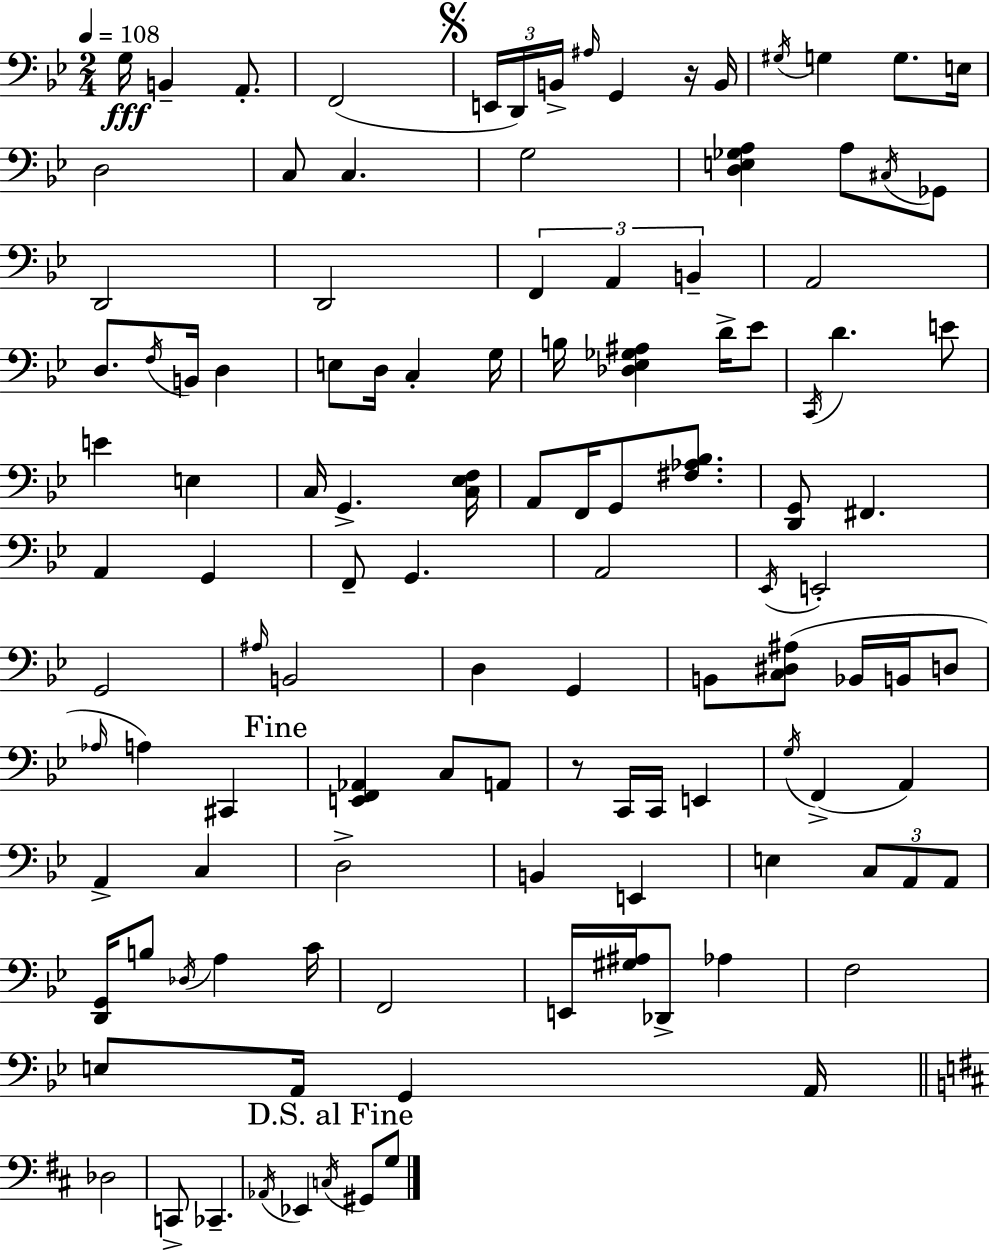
G3/s B2/q A2/e. F2/h 3(E2/s D2/s B2/s) {A#3/s} G2/q R/s B2/s {G#3/s} G3/q G3/e. E3/s D3/h C3/e C3/q. G3/h [D3,E3,Gb3,A3]/q A3/e {C#3/s} Gb2/e D2/h D2/h 3(F2/q A2/q B2/q) A2/h D3/e. {F3/s} B2/s D3/q E3/e D3/s C3/q G3/s B3/s [Db3,Eb3,Gb3,A#3]/q D4/s Eb4/e {C2/s} D4/q. E4/e E4/q E3/q C3/s G2/q. [C3,Eb3,F3]/s A2/e F2/s G2/e [F#3,Ab3,Bb3]/e. [D2,G2]/e F#2/q. A2/q G2/q F2/e G2/q. A2/h {Eb2/s} E2/h G2/h {A#3/s} B2/h D3/q G2/q B2/e [C3,D#3,A#3]/e Bb2/s B2/s D3/e {Ab3/s} A3/q C#2/q [E2,F2,Ab2]/q C3/e A2/e R/e C2/s C2/s E2/q {G3/s} F2/q A2/q A2/q C3/q D3/h B2/q E2/q E3/q 3(C3/e A2/e A2/e) [D2,G2]/s B3/e {Db3/s} A3/q C4/s F2/h E2/s [G#3,A#3]/s Db2/e Ab3/q F3/h E3/e A2/s G2/q A2/s Db3/h C2/e Cb2/q. {Ab2/s} Eb2/q {C3/s} G#2/e G3/e